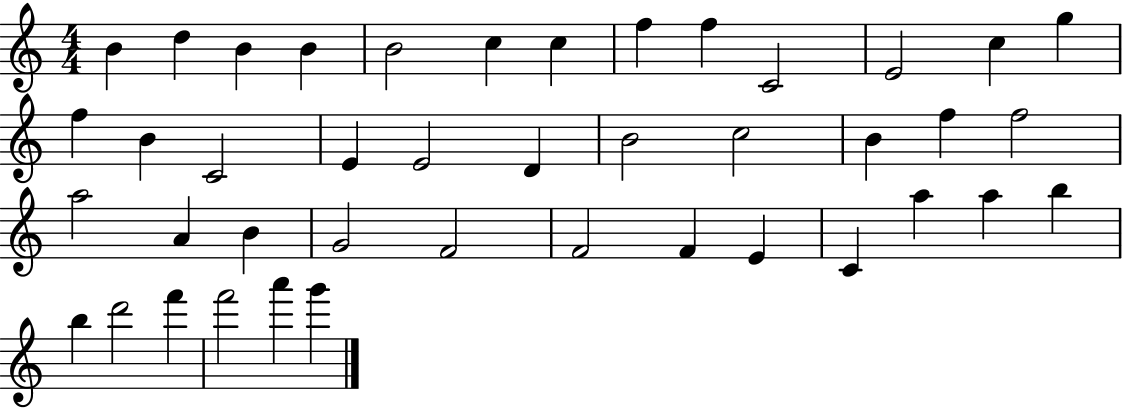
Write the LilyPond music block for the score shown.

{
  \clef treble
  \numericTimeSignature
  \time 4/4
  \key c \major
  b'4 d''4 b'4 b'4 | b'2 c''4 c''4 | f''4 f''4 c'2 | e'2 c''4 g''4 | \break f''4 b'4 c'2 | e'4 e'2 d'4 | b'2 c''2 | b'4 f''4 f''2 | \break a''2 a'4 b'4 | g'2 f'2 | f'2 f'4 e'4 | c'4 a''4 a''4 b''4 | \break b''4 d'''2 f'''4 | f'''2 a'''4 g'''4 | \bar "|."
}